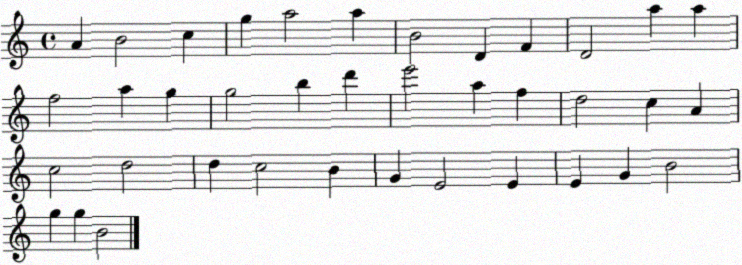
X:1
T:
M:C
L:1/8
K:C
A2 B4 c2 | g2 a4 a2 | B4 D2 F2 | D4 a2 a2 |
f4 a2 g2 | g4 b2 d'2 | e'4 a2 f2 | d4 c2 A2 |
c4 d4 | d2 c4 B2 | G2 E4 E2 | E2 G2 B4 |
g2 g2 B4 |]